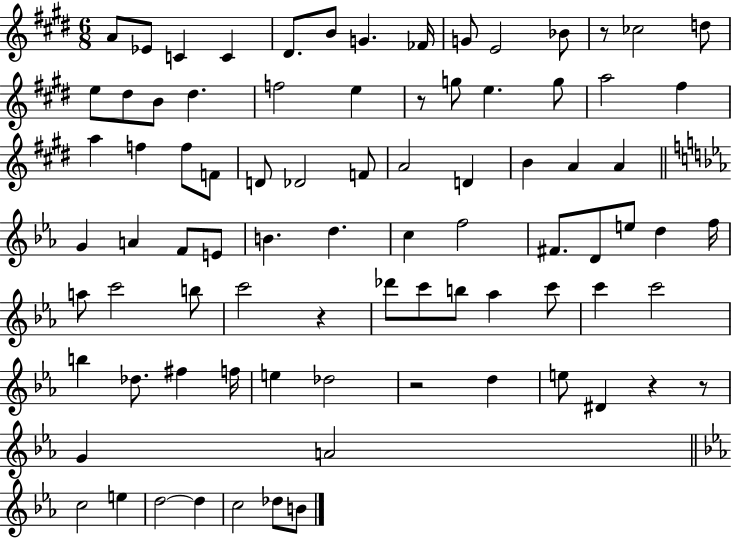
A4/e Eb4/e C4/q C4/q D#4/e. B4/e G4/q. Fb4/s G4/e E4/h Bb4/e R/e Cb5/h D5/e E5/e D#5/e B4/e D#5/q. F5/h E5/q R/e G5/e E5/q. G5/e A5/h F#5/q A5/q F5/q F5/e F4/e D4/e Db4/h F4/e A4/h D4/q B4/q A4/q A4/q G4/q A4/q F4/e E4/e B4/q. D5/q. C5/q F5/h F#4/e. D4/e E5/e D5/q F5/s A5/e C6/h B5/e C6/h R/q Db6/e C6/e B5/e Ab5/q C6/e C6/q C6/h B5/q Db5/e. F#5/q F5/s E5/q Db5/h R/h D5/q E5/e D#4/q R/q R/e G4/q A4/h C5/h E5/q D5/h D5/q C5/h Db5/e B4/e